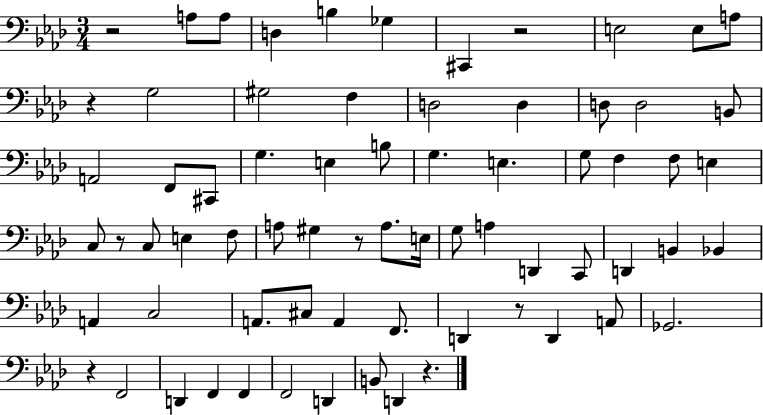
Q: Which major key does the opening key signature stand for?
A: Ab major